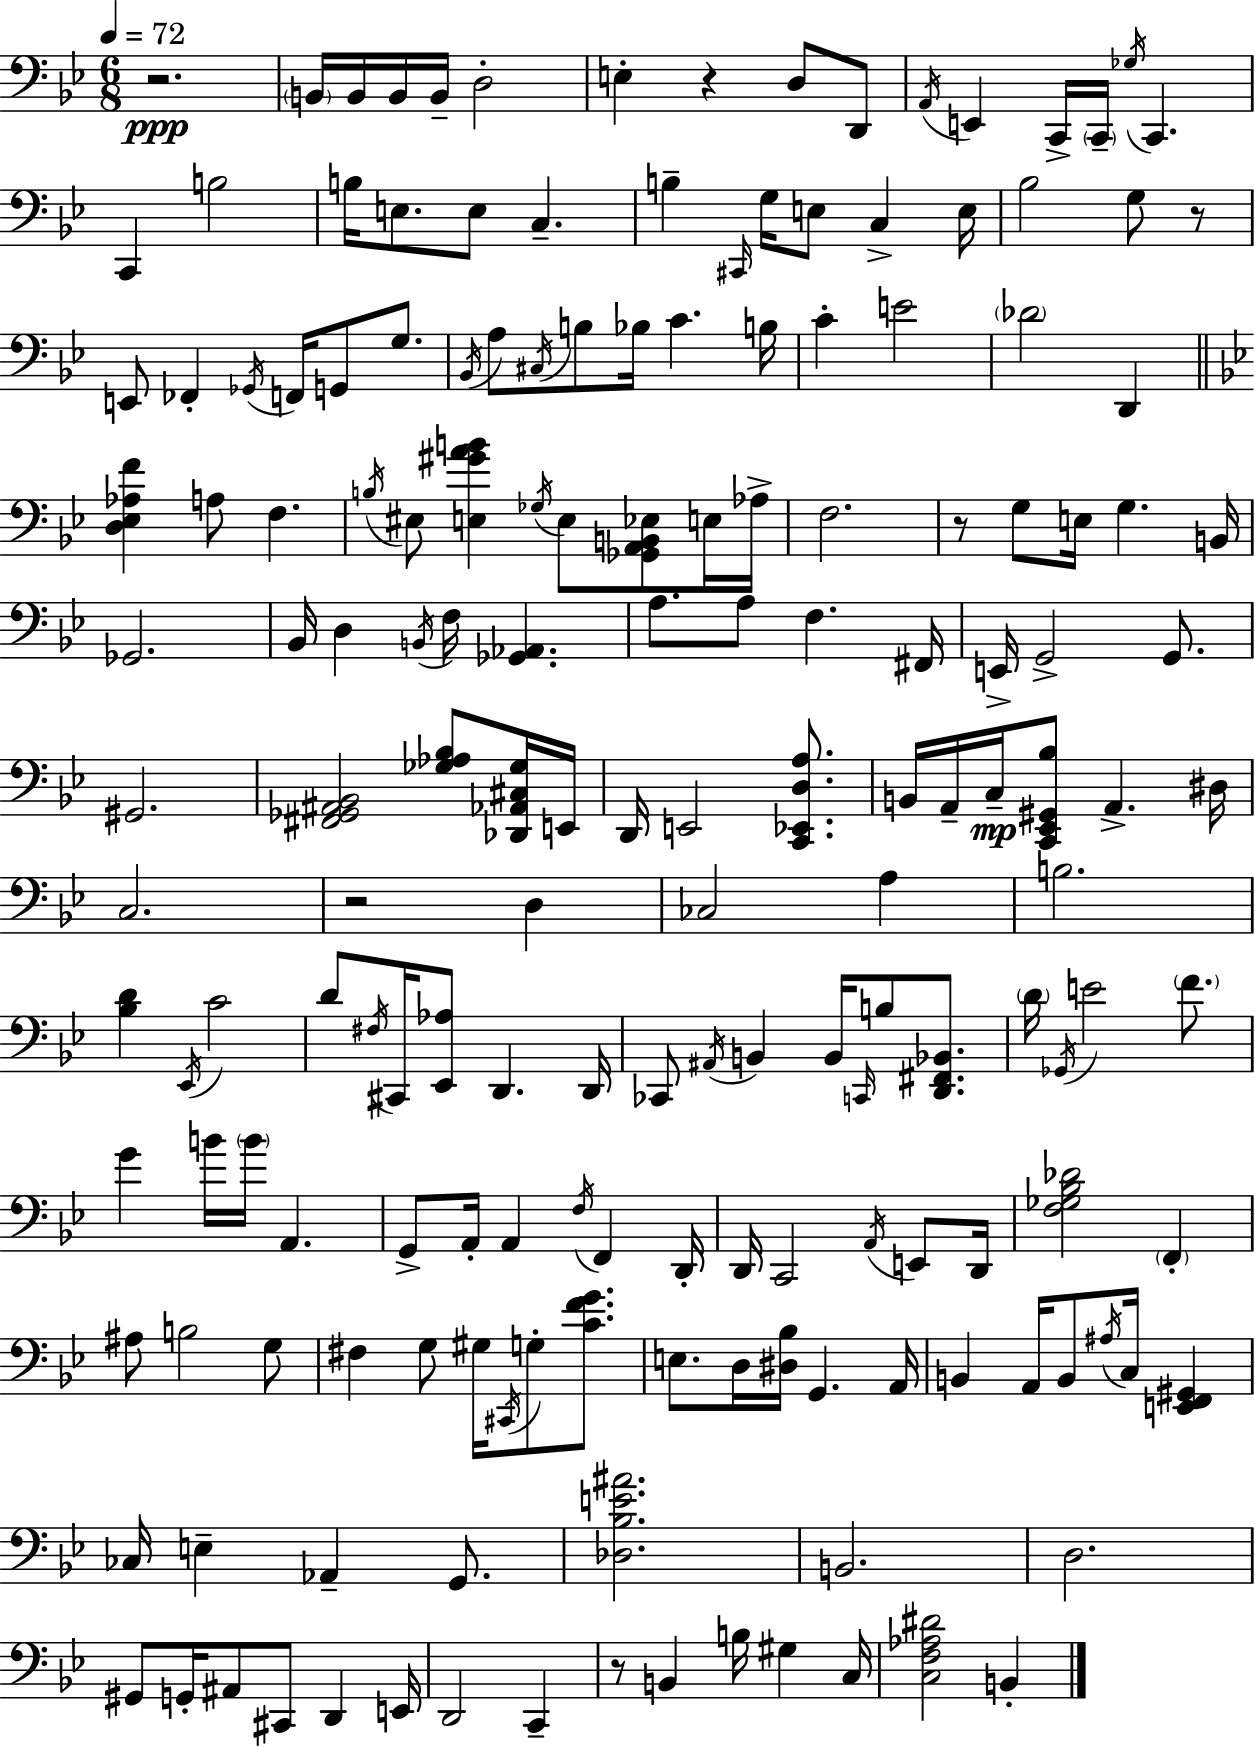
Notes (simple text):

R/h. B2/s B2/s B2/s B2/s D3/h E3/q R/q D3/e D2/e {A2/s} E2/q C2/s C2/s {Gb3/s} C2/q. C2/q B3/h B3/s E3/e. E3/e C3/q. B3/q {C#2/s} G3/s E3/e C3/q E3/s Bb3/h G3/e R/e E2/e Fb2/q {Gb2/s} F2/s G2/e G3/e. {Bb2/s} A3/e {C#3/s} B3/e Bb3/s C4/q. B3/s C4/q E4/h Db4/h D2/q [D3,Eb3,Ab3,F4]/q A3/e F3/q. {B3/s} E#3/e [E3,G#4,A4,B4]/q {Gb3/s} E3/e [Gb2,A2,B2,Eb3]/e E3/s Ab3/s F3/h. R/e G3/e E3/s G3/q. B2/s Gb2/h. Bb2/s D3/q {B2/s} F3/s [Gb2,Ab2]/q. A3/e. A3/e F3/q. F#2/s E2/s G2/h G2/e. G#2/h. [F#2,Gb2,A#2,Bb2]/h [Gb3,Ab3,Bb3]/e [Db2,Ab2,C#3,Gb3]/s E2/s D2/s E2/h [C2,Eb2,D3,A3]/e. B2/s A2/s C3/s [C2,Eb2,G#2,Bb3]/e A2/q. D#3/s C3/h. R/h D3/q Cb3/h A3/q B3/h. [Bb3,D4]/q {Eb2/s} C4/h D4/e {F#3/s} C#2/s [Eb2,Ab3]/e D2/q. D2/s Cb2/e {A#2/s} B2/q B2/s {C2/s} B3/e [D2,F#2,Bb2]/e. D4/s {Gb2/s} E4/h F4/e. G4/q B4/s B4/s A2/q. G2/e A2/s A2/q {F3/s} F2/q D2/s D2/s C2/h {A2/s} E2/e D2/s [F3,Gb3,Bb3,Db4]/h F2/q A#3/e B3/h G3/e F#3/q G3/e G#3/s {C#2/s} G3/e [C4,F4,G4]/e. E3/e. D3/s [D#3,Bb3]/s G2/q. A2/s B2/q A2/s B2/e {A#3/s} C3/s [E2,F2,G#2]/q Cb3/s E3/q Ab2/q G2/e. [Db3,Bb3,E4,A#4]/h. B2/h. D3/h. G#2/e G2/s A#2/e C#2/e D2/q E2/s D2/h C2/q R/e B2/q B3/s G#3/q C3/s [C3,F3,Ab3,D#4]/h B2/q